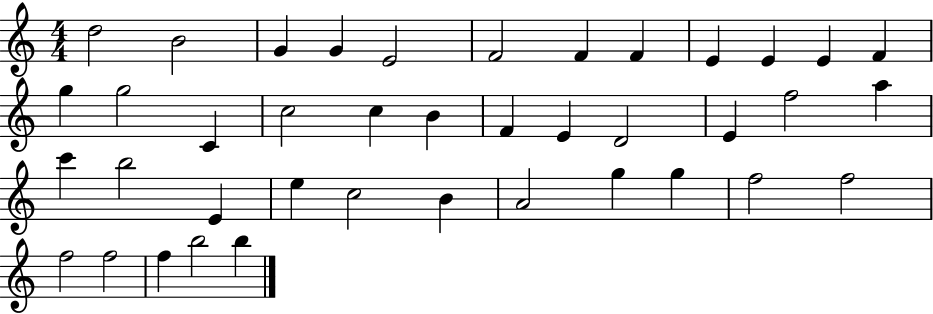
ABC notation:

X:1
T:
M:4/4
L:1/8
K:C
d4 B4 | G2 G2 E4 | F4 F2 F2 | E2 E2 E2 F2 |
g2 g4 C2 | c4 c2 B2 | F2 E2 D4 | E2 f4 a2 |
c'2 b4 E2 | e2 c4 B2 | A4 g2 g2 | f4 f4 |
f4 f4 | f2 b4 b2 |]